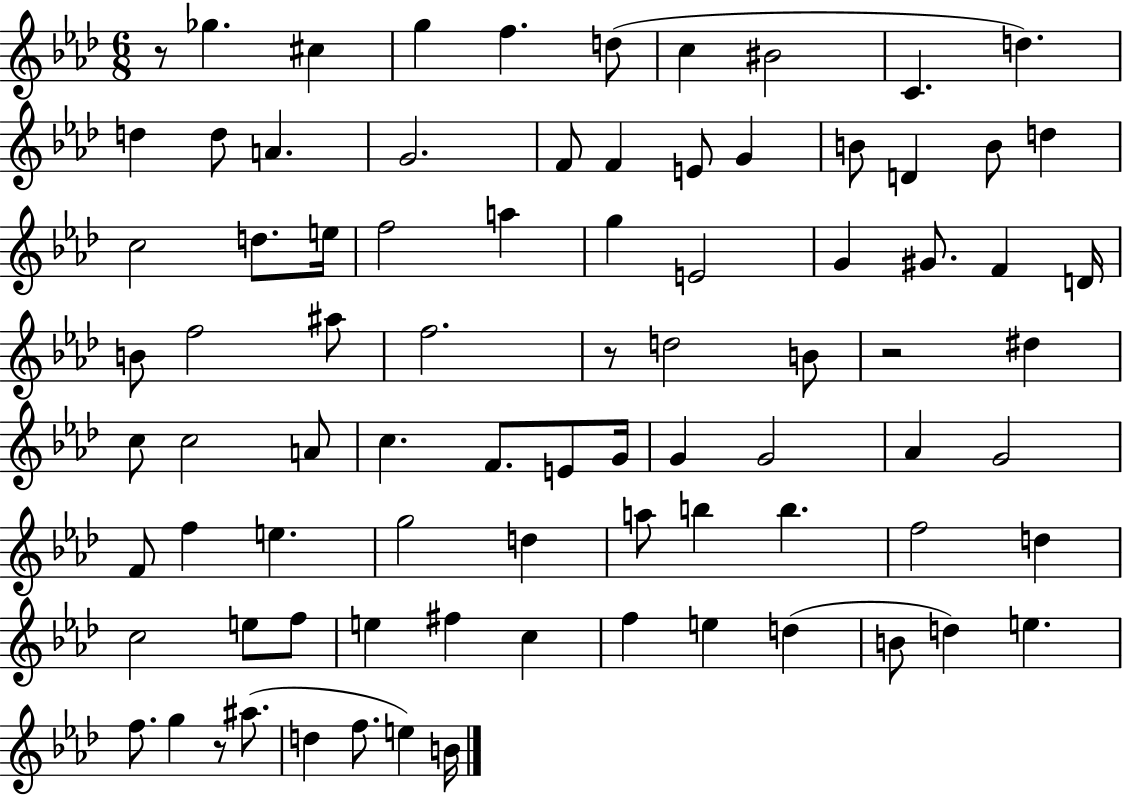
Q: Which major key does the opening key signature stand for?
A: Ab major